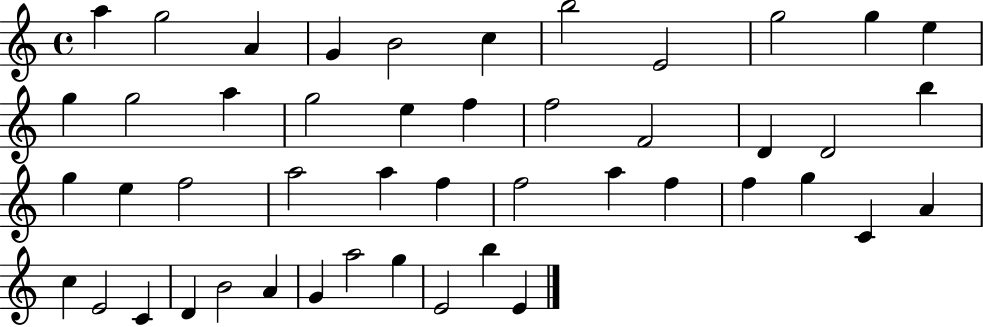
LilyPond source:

{
  \clef treble
  \time 4/4
  \defaultTimeSignature
  \key c \major
  a''4 g''2 a'4 | g'4 b'2 c''4 | b''2 e'2 | g''2 g''4 e''4 | \break g''4 g''2 a''4 | g''2 e''4 f''4 | f''2 f'2 | d'4 d'2 b''4 | \break g''4 e''4 f''2 | a''2 a''4 f''4 | f''2 a''4 f''4 | f''4 g''4 c'4 a'4 | \break c''4 e'2 c'4 | d'4 b'2 a'4 | g'4 a''2 g''4 | e'2 b''4 e'4 | \break \bar "|."
}